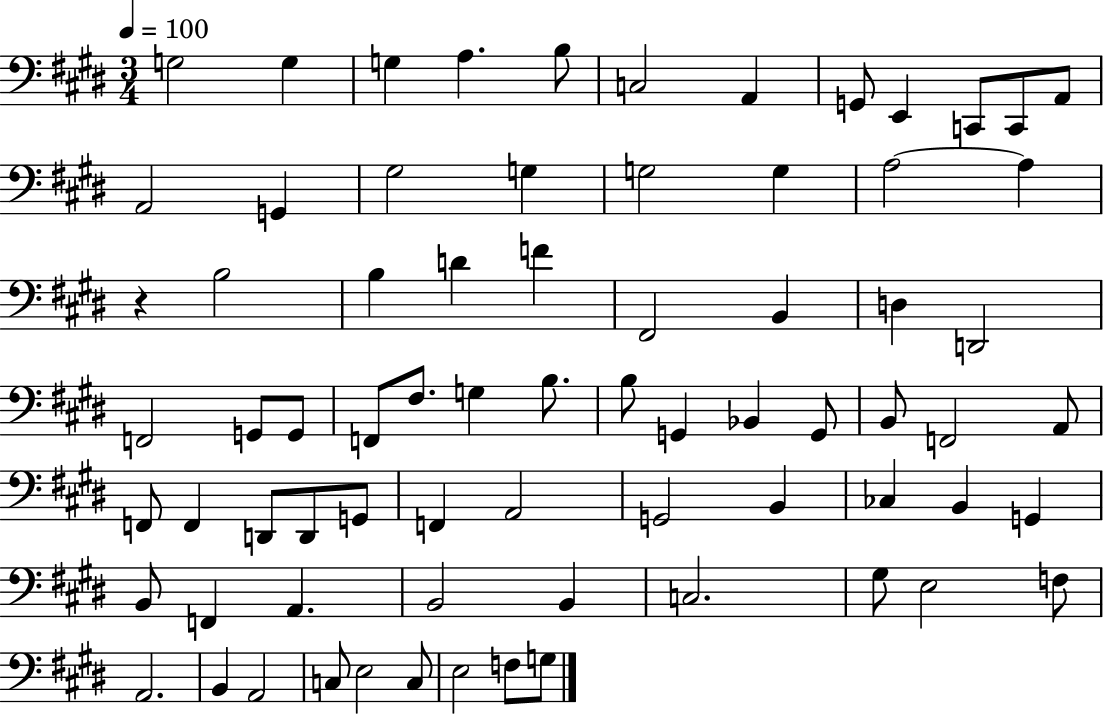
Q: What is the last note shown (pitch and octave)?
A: G3